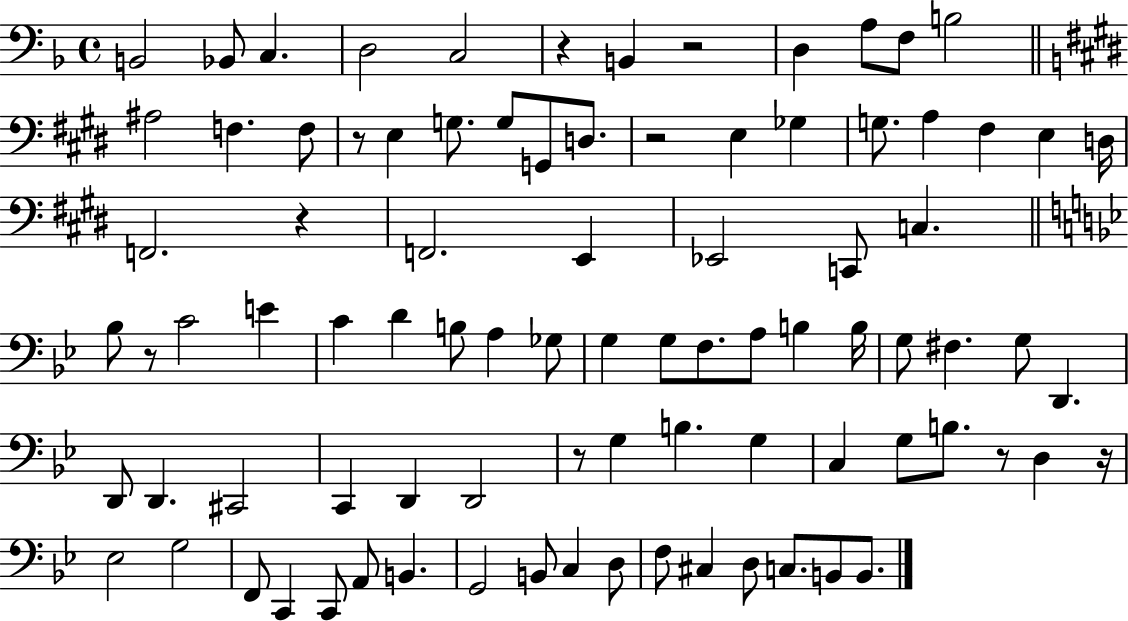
B2/h Bb2/e C3/q. D3/h C3/h R/q B2/q R/h D3/q A3/e F3/e B3/h A#3/h F3/q. F3/e R/e E3/q G3/e. G3/e G2/e D3/e. R/h E3/q Gb3/q G3/e. A3/q F#3/q E3/q D3/s F2/h. R/q F2/h. E2/q Eb2/h C2/e C3/q. Bb3/e R/e C4/h E4/q C4/q D4/q B3/e A3/q Gb3/e G3/q G3/e F3/e. A3/e B3/q B3/s G3/e F#3/q. G3/e D2/q. D2/e D2/q. C#2/h C2/q D2/q D2/h R/e G3/q B3/q. G3/q C3/q G3/e B3/e. R/e D3/q R/s Eb3/h G3/h F2/e C2/q C2/e A2/e B2/q. G2/h B2/e C3/q D3/e F3/e C#3/q D3/e C3/e. B2/e B2/e.